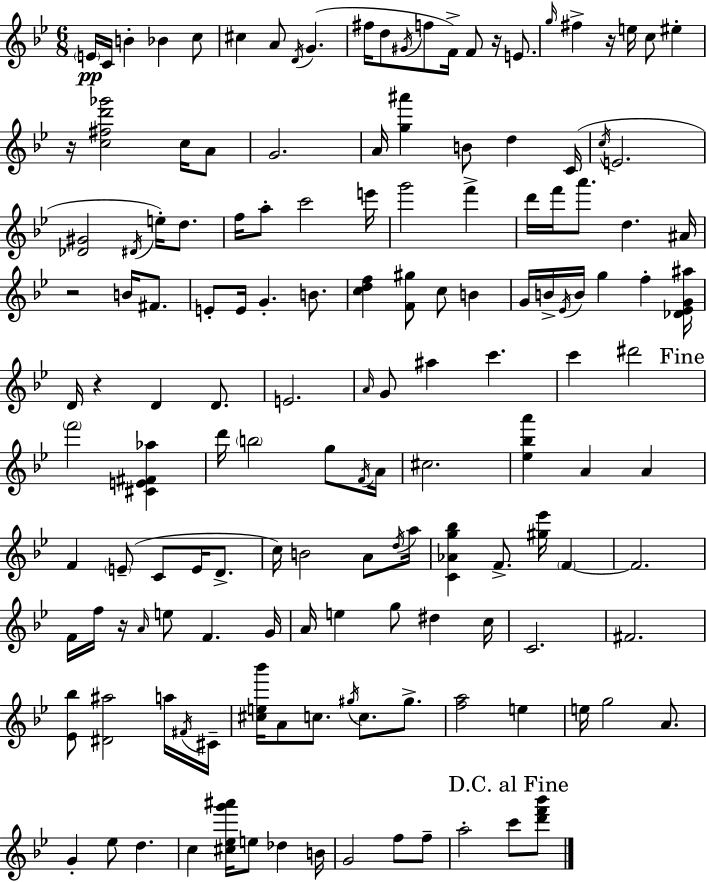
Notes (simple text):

E4/s C4/s B4/q Bb4/q C5/e C#5/q A4/e {D4/s} G4/q. F#5/s D5/e {G#4/s} F5/e F4/s F4/e R/s E4/e. {G5/s} F#5/q R/s E5/s C5/e E#5/q R/s [C5,F#5,D6,Gb6]/h C5/s A4/e G4/h. A4/s [G5,A#6]/q B4/e D5/q C4/s {C5/s} E4/h. [Db4,G#4]/h {D#4/s} E5/s D5/e. F5/s A5/e C6/h E6/s G6/h F6/q D6/s F6/s A6/e. D5/q. A#4/s R/h B4/s F#4/e. E4/e E4/s G4/q. B4/e. [C5,D5,F5]/q [F4,G#5]/e C5/e B4/q G4/s B4/s {Eb4/s} B4/s G5/q F5/q [Db4,Eb4,G4,A#5]/s D4/s R/q D4/q D4/e. E4/h. {A4/s} G4/e A#5/q C6/q. C6/q D#6/h F6/h [C#4,E4,F#4,Ab5]/q D6/s B5/h G5/e {F4/s} A4/s C#5/h. [Eb5,Bb5,A6]/q A4/q A4/q F4/q E4/e C4/e E4/s D4/e. C5/s B4/h A4/e {D5/s} A5/s [C4,Ab4,G5,Bb5]/q F4/e. [G#5,Eb6]/s F4/q F4/h. F4/s F5/s R/s {A4/s} E5/e F4/q. G4/s A4/s E5/q G5/e D#5/q C5/s C4/h. F#4/h. [Eb4,Bb5]/e [D#4,A#5]/h A5/s {F#4/s} C#4/s [C#5,E5,Bb6]/s A4/e C5/e. {G#5/s} C5/e. G#5/e. [F5,A5]/h E5/q E5/s G5/h A4/e. G4/q Eb5/e D5/q. C5/q [C#5,Eb5,G6,A#6]/s E5/e Db5/q B4/s G4/h F5/e F5/e A5/h C6/e [D6,F6,Bb6]/e